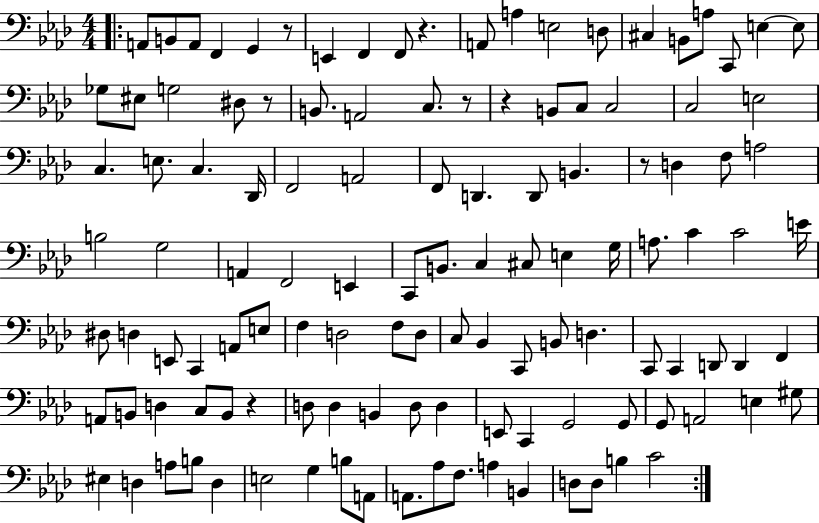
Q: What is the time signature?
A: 4/4